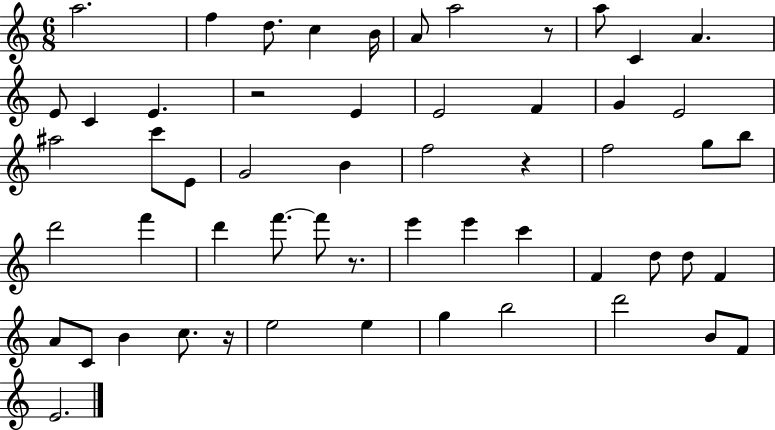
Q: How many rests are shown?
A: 5